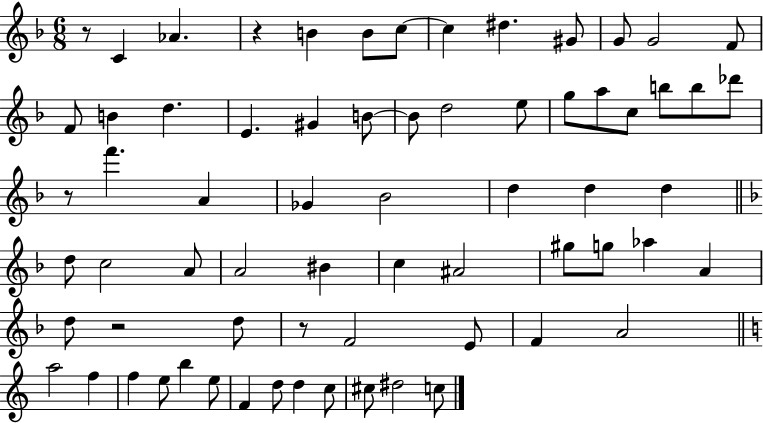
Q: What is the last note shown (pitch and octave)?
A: C5